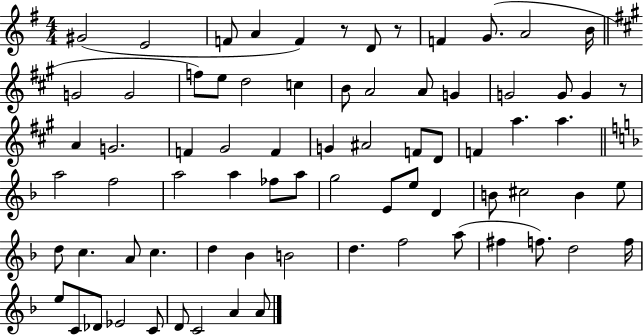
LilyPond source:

{
  \clef treble
  \numericTimeSignature
  \time 4/4
  \key g \major
  gis'2( e'2 | f'8 a'4 f'4) r8 d'8 r8 | f'4 g'8.( a'2 b'16 | \bar "||" \break \key a \major g'2 g'2 | f''8) e''8 d''2 c''4 | b'8 a'2 a'8 g'4 | g'2 g'8 g'4 r8 | \break a'4 g'2. | f'4 gis'2 f'4 | g'4 ais'2 f'8 d'8 | f'4 a''4. a''4. | \break \bar "||" \break \key d \minor a''2 f''2 | a''2 a''4 fes''8 a''8 | g''2 e'8 e''8 d'4 | b'8 cis''2 b'4 e''8 | \break d''8 c''4. a'8 c''4. | d''4 bes'4 b'2 | d''4. f''2 a''8( | fis''4 f''8.) d''2 f''16 | \break e''8 c'8 des'8 ees'2 c'8 | d'8 c'2 a'4 a'8 | \bar "|."
}